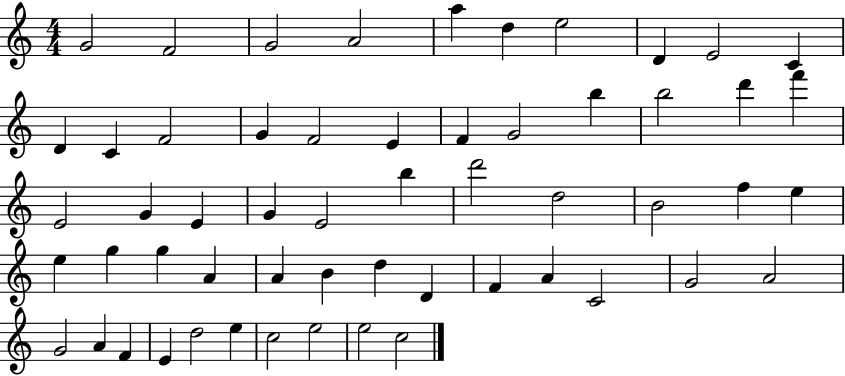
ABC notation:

X:1
T:
M:4/4
L:1/8
K:C
G4 F4 | G4 A4 | a2 d2 e4 | D2 E4 C2 |
D2 C2 F4 | G2 F4 E2 | F2 G4 b2 | b4 d'2 f'2 |
E4 G2 E2 | G2 E4 b2 | d'4 d4 | B4 f2 e2 |
e2 g2 g2 A2 | A2 B2 d2 D2 | F2 A2 C4 | G4 A4 |
G4 A2 F2 | E2 d4 e2 | c4 e4 | e4 c4 |]